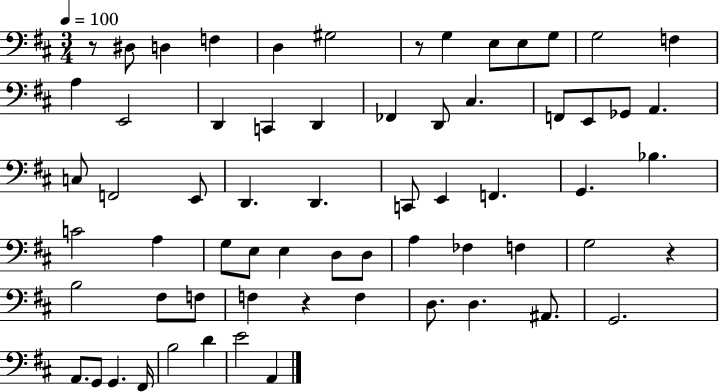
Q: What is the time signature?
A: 3/4